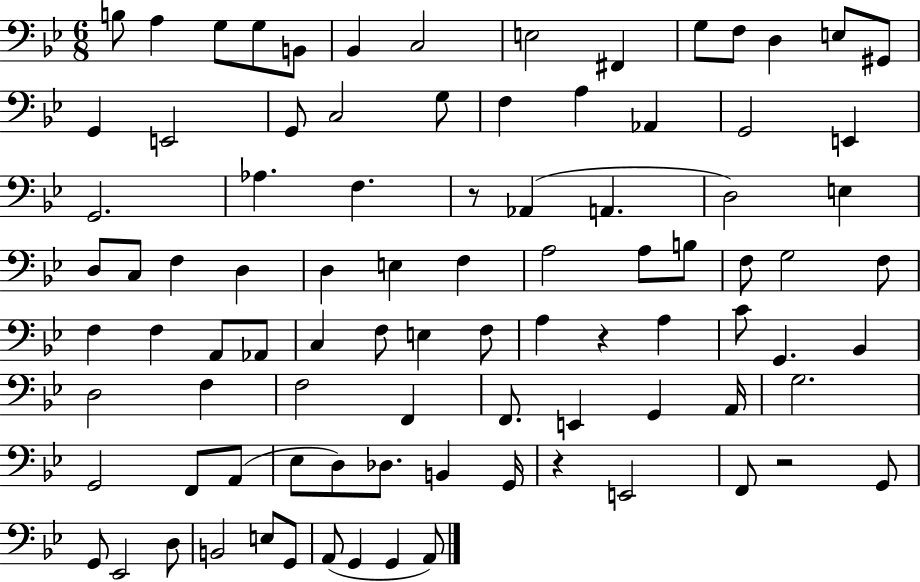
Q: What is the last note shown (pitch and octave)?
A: A2